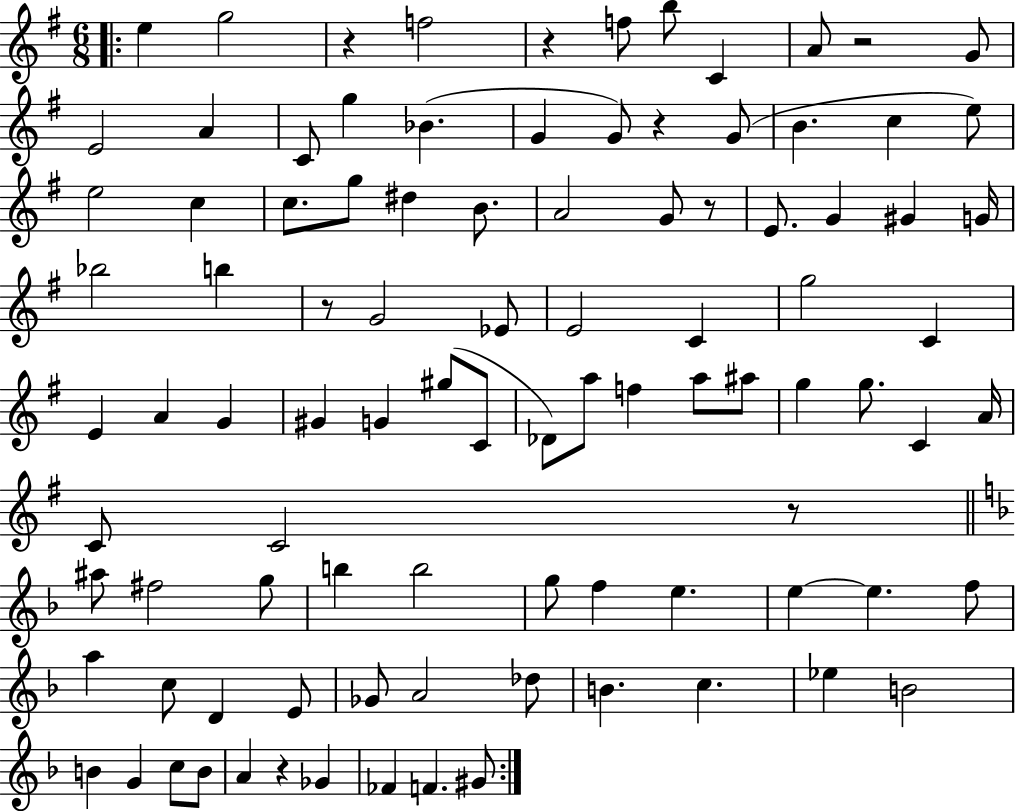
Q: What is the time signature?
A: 6/8